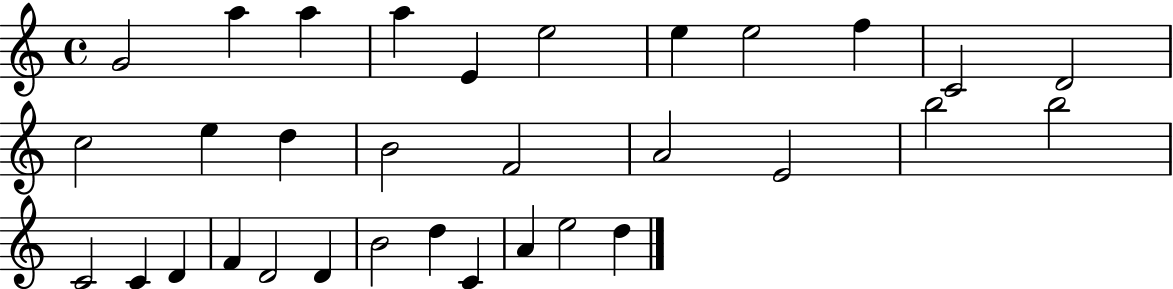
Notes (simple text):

G4/h A5/q A5/q A5/q E4/q E5/h E5/q E5/h F5/q C4/h D4/h C5/h E5/q D5/q B4/h F4/h A4/h E4/h B5/h B5/h C4/h C4/q D4/q F4/q D4/h D4/q B4/h D5/q C4/q A4/q E5/h D5/q